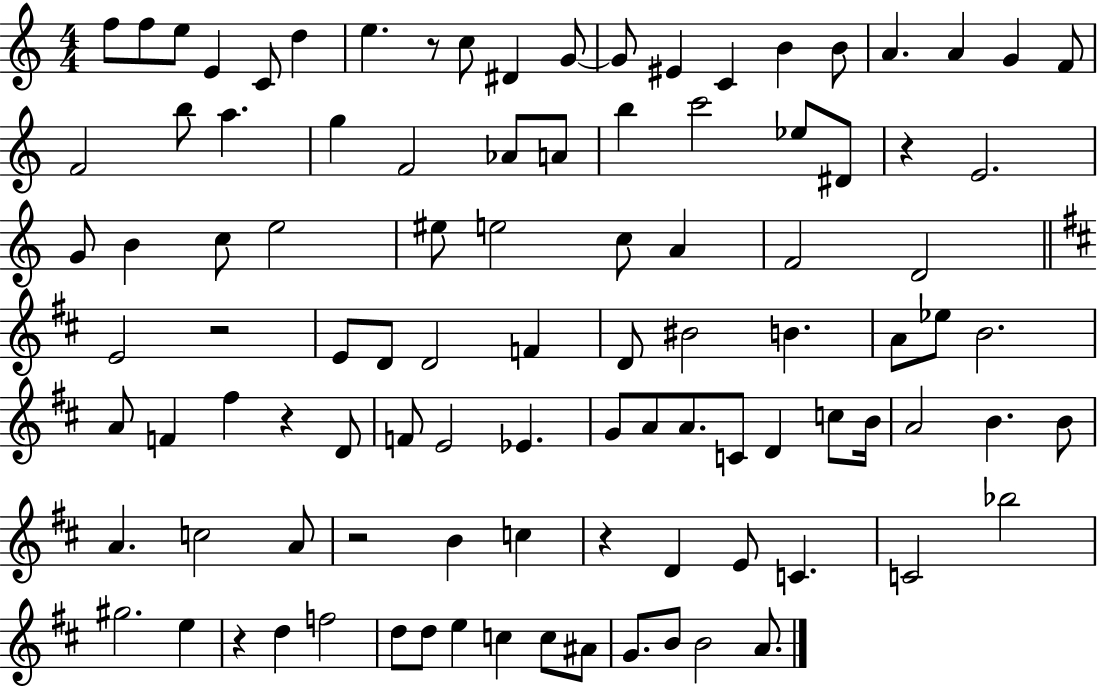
{
  \clef treble
  \numericTimeSignature
  \time 4/4
  \key c \major
  f''8 f''8 e''8 e'4 c'8 d''4 | e''4. r8 c''8 dis'4 g'8~ | g'8 eis'4 c'4 b'4 b'8 | a'4. a'4 g'4 f'8 | \break f'2 b''8 a''4. | g''4 f'2 aes'8 a'8 | b''4 c'''2 ees''8 dis'8 | r4 e'2. | \break g'8 b'4 c''8 e''2 | eis''8 e''2 c''8 a'4 | f'2 d'2 | \bar "||" \break \key b \minor e'2 r2 | e'8 d'8 d'2 f'4 | d'8 bis'2 b'4. | a'8 ees''8 b'2. | \break a'8 f'4 fis''4 r4 d'8 | f'8 e'2 ees'4. | g'8 a'8 a'8. c'8 d'4 c''8 b'16 | a'2 b'4. b'8 | \break a'4. c''2 a'8 | r2 b'4 c''4 | r4 d'4 e'8 c'4. | c'2 bes''2 | \break gis''2. e''4 | r4 d''4 f''2 | d''8 d''8 e''4 c''4 c''8 ais'8 | g'8. b'8 b'2 a'8. | \break \bar "|."
}